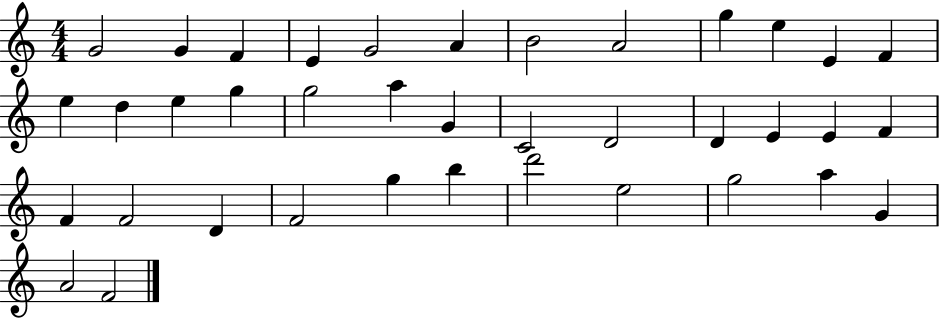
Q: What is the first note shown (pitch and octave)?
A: G4